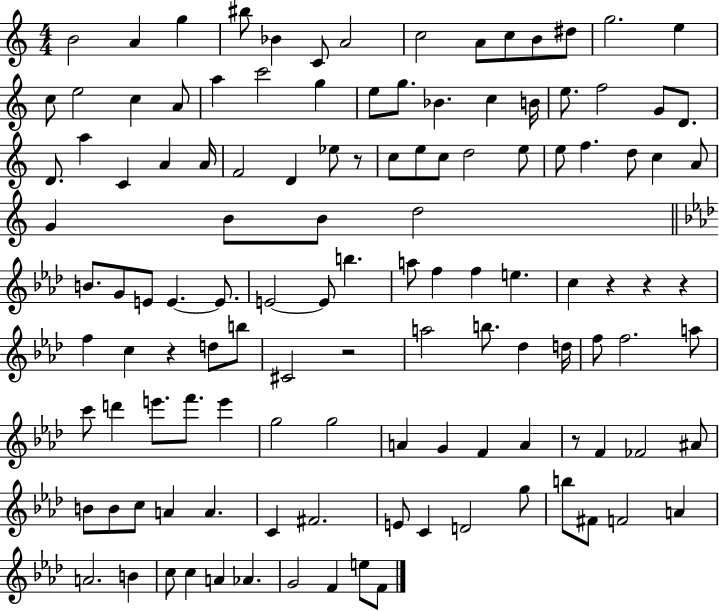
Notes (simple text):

B4/h A4/q G5/q B#5/e Bb4/q C4/e A4/h C5/h A4/e C5/e B4/e D#5/e G5/h. E5/q C5/e E5/h C5/q A4/e A5/q C6/h G5/q E5/e G5/e. Bb4/q. C5/q B4/s E5/e. F5/h G4/e D4/e. D4/e. A5/q C4/q A4/q A4/s F4/h D4/q Eb5/e R/e C5/e E5/e C5/e D5/h E5/e E5/e F5/q. D5/e C5/q A4/e G4/q B4/e B4/e D5/h B4/e. G4/e E4/e E4/q. E4/e. E4/h E4/e B5/q. A5/e F5/q F5/q E5/q. C5/q R/q R/q R/q F5/q C5/q R/q D5/e B5/e C#4/h R/h A5/h B5/e. Db5/q D5/s F5/e F5/h. A5/e C6/e D6/q E6/e. F6/e. E6/q G5/h G5/h A4/q G4/q F4/q A4/q R/e F4/q Fb4/h A#4/e B4/e B4/e C5/e A4/q A4/q. C4/q F#4/h. E4/e C4/q D4/h G5/e B5/e F#4/e F4/h A4/q A4/h. B4/q C5/e C5/q A4/q Ab4/q. G4/h F4/q E5/e F4/e